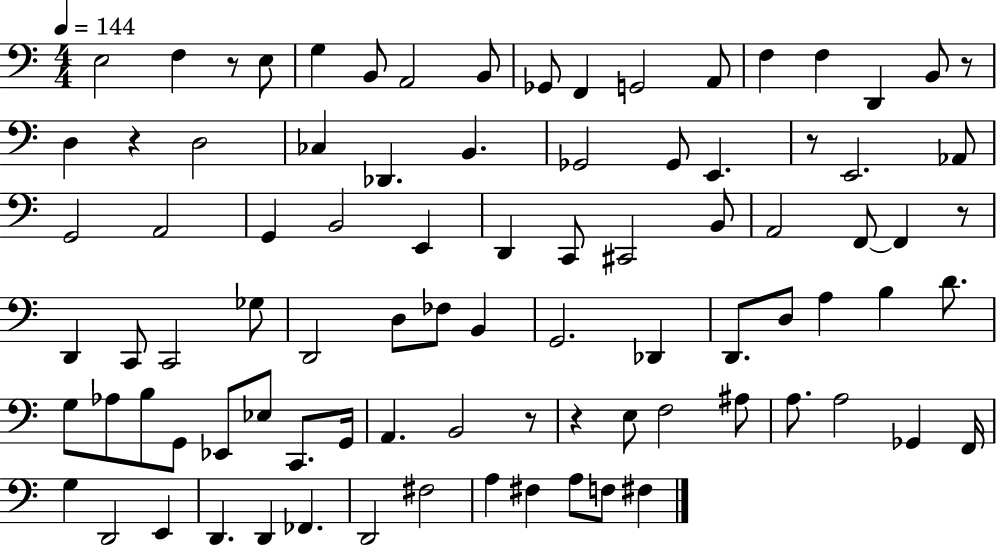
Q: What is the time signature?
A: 4/4